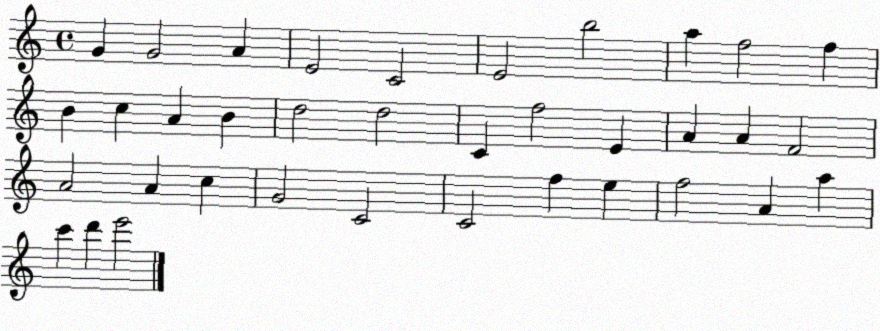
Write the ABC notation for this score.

X:1
T:
M:C
L:1/8
K:C
G2 G4 A2 | E4 C4 | E4 b4 | a2 f4 f2 |
B2 c2 A2 B2 | d4 d4 | C2 f4 E2 | A2 A2 F4 |
A4 A2 c2 | G4 C4 | C4 f2 e2 | f4 A2 a2 |
c'2 d'2 e'4 |]